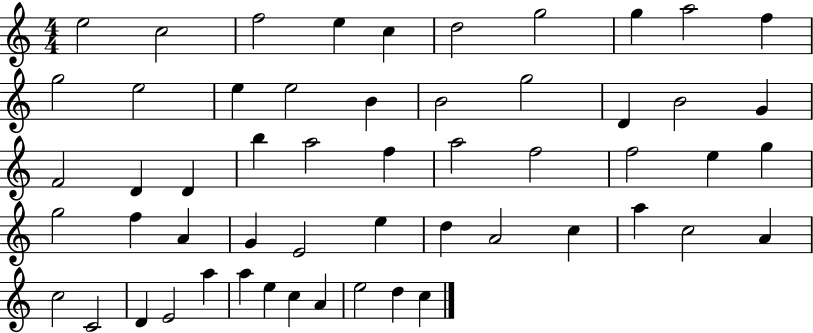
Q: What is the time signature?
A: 4/4